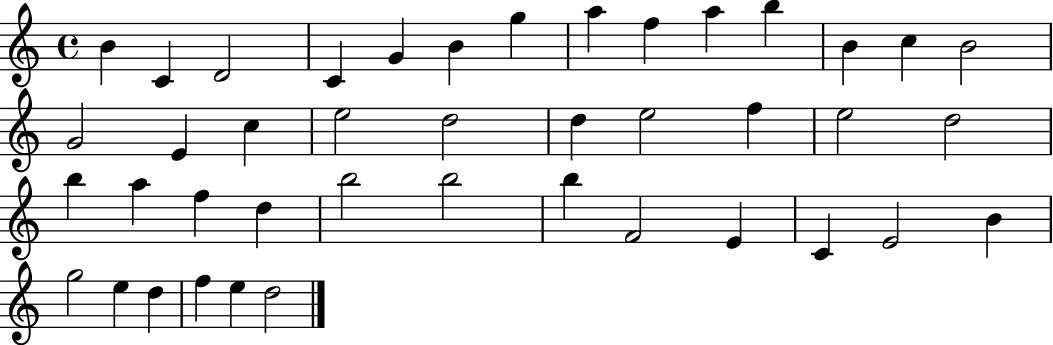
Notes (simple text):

B4/q C4/q D4/h C4/q G4/q B4/q G5/q A5/q F5/q A5/q B5/q B4/q C5/q B4/h G4/h E4/q C5/q E5/h D5/h D5/q E5/h F5/q E5/h D5/h B5/q A5/q F5/q D5/q B5/h B5/h B5/q F4/h E4/q C4/q E4/h B4/q G5/h E5/q D5/q F5/q E5/q D5/h